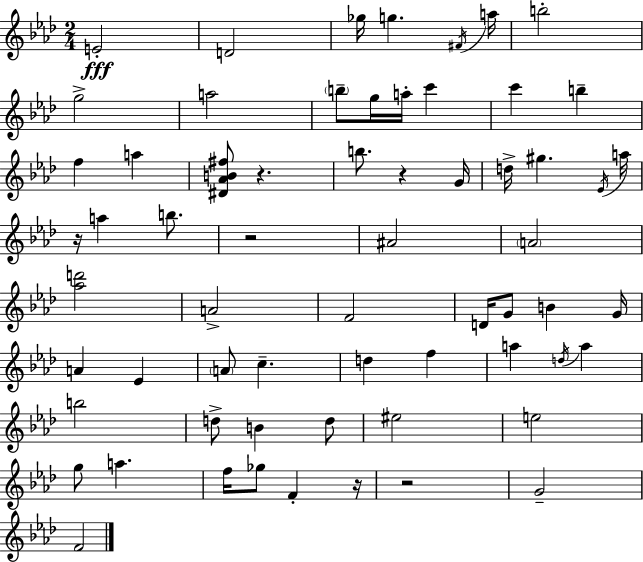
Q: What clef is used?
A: treble